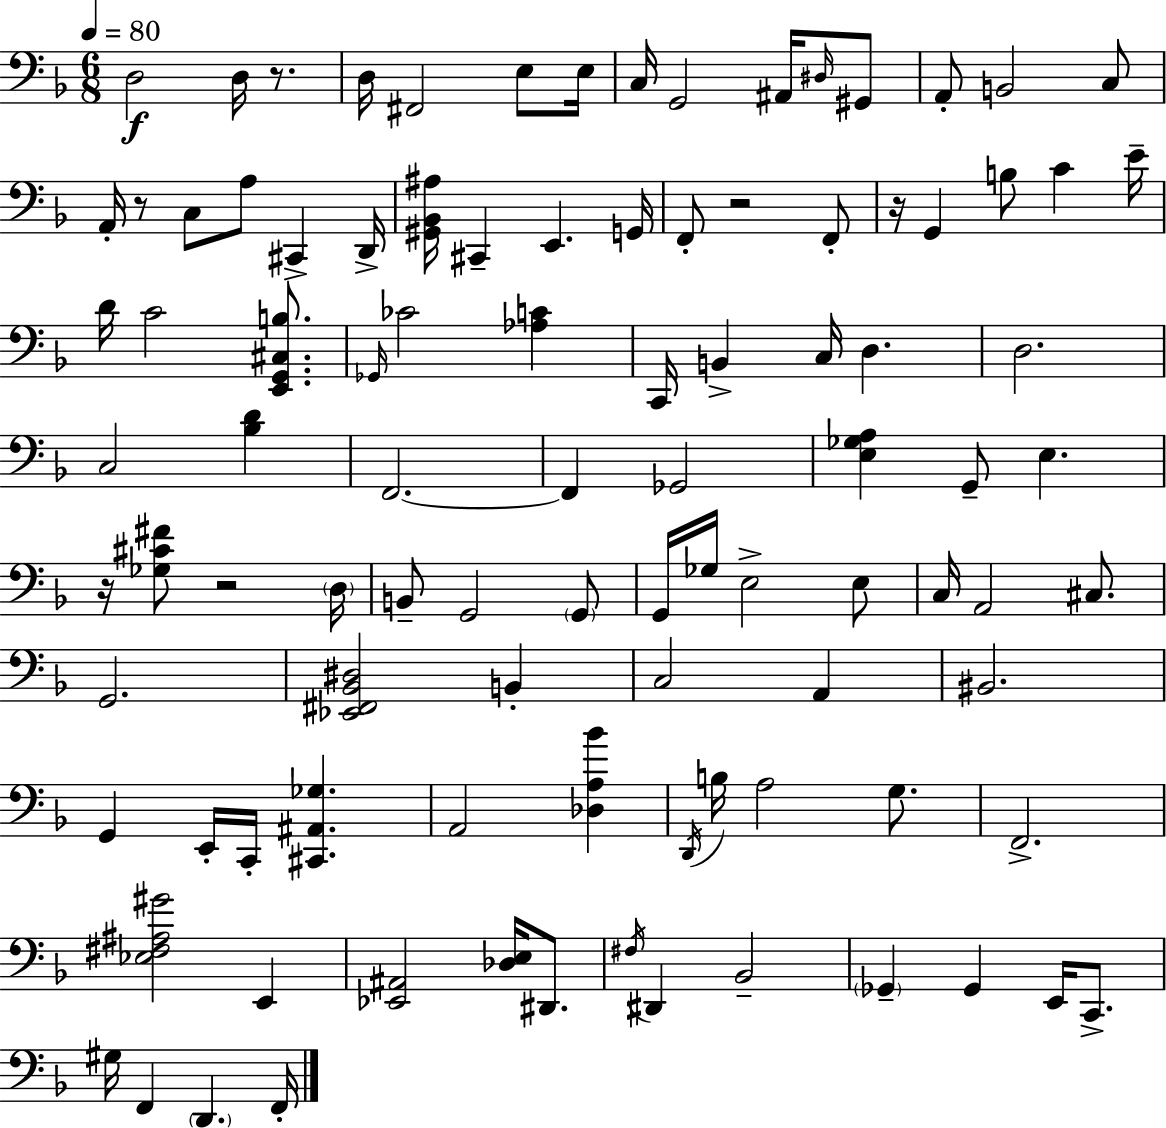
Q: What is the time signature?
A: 6/8